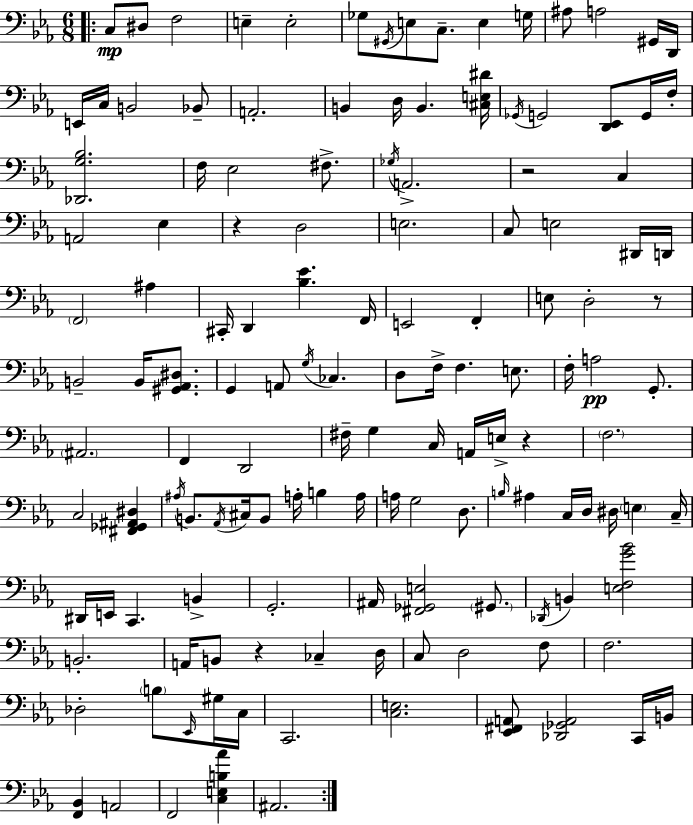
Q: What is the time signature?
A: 6/8